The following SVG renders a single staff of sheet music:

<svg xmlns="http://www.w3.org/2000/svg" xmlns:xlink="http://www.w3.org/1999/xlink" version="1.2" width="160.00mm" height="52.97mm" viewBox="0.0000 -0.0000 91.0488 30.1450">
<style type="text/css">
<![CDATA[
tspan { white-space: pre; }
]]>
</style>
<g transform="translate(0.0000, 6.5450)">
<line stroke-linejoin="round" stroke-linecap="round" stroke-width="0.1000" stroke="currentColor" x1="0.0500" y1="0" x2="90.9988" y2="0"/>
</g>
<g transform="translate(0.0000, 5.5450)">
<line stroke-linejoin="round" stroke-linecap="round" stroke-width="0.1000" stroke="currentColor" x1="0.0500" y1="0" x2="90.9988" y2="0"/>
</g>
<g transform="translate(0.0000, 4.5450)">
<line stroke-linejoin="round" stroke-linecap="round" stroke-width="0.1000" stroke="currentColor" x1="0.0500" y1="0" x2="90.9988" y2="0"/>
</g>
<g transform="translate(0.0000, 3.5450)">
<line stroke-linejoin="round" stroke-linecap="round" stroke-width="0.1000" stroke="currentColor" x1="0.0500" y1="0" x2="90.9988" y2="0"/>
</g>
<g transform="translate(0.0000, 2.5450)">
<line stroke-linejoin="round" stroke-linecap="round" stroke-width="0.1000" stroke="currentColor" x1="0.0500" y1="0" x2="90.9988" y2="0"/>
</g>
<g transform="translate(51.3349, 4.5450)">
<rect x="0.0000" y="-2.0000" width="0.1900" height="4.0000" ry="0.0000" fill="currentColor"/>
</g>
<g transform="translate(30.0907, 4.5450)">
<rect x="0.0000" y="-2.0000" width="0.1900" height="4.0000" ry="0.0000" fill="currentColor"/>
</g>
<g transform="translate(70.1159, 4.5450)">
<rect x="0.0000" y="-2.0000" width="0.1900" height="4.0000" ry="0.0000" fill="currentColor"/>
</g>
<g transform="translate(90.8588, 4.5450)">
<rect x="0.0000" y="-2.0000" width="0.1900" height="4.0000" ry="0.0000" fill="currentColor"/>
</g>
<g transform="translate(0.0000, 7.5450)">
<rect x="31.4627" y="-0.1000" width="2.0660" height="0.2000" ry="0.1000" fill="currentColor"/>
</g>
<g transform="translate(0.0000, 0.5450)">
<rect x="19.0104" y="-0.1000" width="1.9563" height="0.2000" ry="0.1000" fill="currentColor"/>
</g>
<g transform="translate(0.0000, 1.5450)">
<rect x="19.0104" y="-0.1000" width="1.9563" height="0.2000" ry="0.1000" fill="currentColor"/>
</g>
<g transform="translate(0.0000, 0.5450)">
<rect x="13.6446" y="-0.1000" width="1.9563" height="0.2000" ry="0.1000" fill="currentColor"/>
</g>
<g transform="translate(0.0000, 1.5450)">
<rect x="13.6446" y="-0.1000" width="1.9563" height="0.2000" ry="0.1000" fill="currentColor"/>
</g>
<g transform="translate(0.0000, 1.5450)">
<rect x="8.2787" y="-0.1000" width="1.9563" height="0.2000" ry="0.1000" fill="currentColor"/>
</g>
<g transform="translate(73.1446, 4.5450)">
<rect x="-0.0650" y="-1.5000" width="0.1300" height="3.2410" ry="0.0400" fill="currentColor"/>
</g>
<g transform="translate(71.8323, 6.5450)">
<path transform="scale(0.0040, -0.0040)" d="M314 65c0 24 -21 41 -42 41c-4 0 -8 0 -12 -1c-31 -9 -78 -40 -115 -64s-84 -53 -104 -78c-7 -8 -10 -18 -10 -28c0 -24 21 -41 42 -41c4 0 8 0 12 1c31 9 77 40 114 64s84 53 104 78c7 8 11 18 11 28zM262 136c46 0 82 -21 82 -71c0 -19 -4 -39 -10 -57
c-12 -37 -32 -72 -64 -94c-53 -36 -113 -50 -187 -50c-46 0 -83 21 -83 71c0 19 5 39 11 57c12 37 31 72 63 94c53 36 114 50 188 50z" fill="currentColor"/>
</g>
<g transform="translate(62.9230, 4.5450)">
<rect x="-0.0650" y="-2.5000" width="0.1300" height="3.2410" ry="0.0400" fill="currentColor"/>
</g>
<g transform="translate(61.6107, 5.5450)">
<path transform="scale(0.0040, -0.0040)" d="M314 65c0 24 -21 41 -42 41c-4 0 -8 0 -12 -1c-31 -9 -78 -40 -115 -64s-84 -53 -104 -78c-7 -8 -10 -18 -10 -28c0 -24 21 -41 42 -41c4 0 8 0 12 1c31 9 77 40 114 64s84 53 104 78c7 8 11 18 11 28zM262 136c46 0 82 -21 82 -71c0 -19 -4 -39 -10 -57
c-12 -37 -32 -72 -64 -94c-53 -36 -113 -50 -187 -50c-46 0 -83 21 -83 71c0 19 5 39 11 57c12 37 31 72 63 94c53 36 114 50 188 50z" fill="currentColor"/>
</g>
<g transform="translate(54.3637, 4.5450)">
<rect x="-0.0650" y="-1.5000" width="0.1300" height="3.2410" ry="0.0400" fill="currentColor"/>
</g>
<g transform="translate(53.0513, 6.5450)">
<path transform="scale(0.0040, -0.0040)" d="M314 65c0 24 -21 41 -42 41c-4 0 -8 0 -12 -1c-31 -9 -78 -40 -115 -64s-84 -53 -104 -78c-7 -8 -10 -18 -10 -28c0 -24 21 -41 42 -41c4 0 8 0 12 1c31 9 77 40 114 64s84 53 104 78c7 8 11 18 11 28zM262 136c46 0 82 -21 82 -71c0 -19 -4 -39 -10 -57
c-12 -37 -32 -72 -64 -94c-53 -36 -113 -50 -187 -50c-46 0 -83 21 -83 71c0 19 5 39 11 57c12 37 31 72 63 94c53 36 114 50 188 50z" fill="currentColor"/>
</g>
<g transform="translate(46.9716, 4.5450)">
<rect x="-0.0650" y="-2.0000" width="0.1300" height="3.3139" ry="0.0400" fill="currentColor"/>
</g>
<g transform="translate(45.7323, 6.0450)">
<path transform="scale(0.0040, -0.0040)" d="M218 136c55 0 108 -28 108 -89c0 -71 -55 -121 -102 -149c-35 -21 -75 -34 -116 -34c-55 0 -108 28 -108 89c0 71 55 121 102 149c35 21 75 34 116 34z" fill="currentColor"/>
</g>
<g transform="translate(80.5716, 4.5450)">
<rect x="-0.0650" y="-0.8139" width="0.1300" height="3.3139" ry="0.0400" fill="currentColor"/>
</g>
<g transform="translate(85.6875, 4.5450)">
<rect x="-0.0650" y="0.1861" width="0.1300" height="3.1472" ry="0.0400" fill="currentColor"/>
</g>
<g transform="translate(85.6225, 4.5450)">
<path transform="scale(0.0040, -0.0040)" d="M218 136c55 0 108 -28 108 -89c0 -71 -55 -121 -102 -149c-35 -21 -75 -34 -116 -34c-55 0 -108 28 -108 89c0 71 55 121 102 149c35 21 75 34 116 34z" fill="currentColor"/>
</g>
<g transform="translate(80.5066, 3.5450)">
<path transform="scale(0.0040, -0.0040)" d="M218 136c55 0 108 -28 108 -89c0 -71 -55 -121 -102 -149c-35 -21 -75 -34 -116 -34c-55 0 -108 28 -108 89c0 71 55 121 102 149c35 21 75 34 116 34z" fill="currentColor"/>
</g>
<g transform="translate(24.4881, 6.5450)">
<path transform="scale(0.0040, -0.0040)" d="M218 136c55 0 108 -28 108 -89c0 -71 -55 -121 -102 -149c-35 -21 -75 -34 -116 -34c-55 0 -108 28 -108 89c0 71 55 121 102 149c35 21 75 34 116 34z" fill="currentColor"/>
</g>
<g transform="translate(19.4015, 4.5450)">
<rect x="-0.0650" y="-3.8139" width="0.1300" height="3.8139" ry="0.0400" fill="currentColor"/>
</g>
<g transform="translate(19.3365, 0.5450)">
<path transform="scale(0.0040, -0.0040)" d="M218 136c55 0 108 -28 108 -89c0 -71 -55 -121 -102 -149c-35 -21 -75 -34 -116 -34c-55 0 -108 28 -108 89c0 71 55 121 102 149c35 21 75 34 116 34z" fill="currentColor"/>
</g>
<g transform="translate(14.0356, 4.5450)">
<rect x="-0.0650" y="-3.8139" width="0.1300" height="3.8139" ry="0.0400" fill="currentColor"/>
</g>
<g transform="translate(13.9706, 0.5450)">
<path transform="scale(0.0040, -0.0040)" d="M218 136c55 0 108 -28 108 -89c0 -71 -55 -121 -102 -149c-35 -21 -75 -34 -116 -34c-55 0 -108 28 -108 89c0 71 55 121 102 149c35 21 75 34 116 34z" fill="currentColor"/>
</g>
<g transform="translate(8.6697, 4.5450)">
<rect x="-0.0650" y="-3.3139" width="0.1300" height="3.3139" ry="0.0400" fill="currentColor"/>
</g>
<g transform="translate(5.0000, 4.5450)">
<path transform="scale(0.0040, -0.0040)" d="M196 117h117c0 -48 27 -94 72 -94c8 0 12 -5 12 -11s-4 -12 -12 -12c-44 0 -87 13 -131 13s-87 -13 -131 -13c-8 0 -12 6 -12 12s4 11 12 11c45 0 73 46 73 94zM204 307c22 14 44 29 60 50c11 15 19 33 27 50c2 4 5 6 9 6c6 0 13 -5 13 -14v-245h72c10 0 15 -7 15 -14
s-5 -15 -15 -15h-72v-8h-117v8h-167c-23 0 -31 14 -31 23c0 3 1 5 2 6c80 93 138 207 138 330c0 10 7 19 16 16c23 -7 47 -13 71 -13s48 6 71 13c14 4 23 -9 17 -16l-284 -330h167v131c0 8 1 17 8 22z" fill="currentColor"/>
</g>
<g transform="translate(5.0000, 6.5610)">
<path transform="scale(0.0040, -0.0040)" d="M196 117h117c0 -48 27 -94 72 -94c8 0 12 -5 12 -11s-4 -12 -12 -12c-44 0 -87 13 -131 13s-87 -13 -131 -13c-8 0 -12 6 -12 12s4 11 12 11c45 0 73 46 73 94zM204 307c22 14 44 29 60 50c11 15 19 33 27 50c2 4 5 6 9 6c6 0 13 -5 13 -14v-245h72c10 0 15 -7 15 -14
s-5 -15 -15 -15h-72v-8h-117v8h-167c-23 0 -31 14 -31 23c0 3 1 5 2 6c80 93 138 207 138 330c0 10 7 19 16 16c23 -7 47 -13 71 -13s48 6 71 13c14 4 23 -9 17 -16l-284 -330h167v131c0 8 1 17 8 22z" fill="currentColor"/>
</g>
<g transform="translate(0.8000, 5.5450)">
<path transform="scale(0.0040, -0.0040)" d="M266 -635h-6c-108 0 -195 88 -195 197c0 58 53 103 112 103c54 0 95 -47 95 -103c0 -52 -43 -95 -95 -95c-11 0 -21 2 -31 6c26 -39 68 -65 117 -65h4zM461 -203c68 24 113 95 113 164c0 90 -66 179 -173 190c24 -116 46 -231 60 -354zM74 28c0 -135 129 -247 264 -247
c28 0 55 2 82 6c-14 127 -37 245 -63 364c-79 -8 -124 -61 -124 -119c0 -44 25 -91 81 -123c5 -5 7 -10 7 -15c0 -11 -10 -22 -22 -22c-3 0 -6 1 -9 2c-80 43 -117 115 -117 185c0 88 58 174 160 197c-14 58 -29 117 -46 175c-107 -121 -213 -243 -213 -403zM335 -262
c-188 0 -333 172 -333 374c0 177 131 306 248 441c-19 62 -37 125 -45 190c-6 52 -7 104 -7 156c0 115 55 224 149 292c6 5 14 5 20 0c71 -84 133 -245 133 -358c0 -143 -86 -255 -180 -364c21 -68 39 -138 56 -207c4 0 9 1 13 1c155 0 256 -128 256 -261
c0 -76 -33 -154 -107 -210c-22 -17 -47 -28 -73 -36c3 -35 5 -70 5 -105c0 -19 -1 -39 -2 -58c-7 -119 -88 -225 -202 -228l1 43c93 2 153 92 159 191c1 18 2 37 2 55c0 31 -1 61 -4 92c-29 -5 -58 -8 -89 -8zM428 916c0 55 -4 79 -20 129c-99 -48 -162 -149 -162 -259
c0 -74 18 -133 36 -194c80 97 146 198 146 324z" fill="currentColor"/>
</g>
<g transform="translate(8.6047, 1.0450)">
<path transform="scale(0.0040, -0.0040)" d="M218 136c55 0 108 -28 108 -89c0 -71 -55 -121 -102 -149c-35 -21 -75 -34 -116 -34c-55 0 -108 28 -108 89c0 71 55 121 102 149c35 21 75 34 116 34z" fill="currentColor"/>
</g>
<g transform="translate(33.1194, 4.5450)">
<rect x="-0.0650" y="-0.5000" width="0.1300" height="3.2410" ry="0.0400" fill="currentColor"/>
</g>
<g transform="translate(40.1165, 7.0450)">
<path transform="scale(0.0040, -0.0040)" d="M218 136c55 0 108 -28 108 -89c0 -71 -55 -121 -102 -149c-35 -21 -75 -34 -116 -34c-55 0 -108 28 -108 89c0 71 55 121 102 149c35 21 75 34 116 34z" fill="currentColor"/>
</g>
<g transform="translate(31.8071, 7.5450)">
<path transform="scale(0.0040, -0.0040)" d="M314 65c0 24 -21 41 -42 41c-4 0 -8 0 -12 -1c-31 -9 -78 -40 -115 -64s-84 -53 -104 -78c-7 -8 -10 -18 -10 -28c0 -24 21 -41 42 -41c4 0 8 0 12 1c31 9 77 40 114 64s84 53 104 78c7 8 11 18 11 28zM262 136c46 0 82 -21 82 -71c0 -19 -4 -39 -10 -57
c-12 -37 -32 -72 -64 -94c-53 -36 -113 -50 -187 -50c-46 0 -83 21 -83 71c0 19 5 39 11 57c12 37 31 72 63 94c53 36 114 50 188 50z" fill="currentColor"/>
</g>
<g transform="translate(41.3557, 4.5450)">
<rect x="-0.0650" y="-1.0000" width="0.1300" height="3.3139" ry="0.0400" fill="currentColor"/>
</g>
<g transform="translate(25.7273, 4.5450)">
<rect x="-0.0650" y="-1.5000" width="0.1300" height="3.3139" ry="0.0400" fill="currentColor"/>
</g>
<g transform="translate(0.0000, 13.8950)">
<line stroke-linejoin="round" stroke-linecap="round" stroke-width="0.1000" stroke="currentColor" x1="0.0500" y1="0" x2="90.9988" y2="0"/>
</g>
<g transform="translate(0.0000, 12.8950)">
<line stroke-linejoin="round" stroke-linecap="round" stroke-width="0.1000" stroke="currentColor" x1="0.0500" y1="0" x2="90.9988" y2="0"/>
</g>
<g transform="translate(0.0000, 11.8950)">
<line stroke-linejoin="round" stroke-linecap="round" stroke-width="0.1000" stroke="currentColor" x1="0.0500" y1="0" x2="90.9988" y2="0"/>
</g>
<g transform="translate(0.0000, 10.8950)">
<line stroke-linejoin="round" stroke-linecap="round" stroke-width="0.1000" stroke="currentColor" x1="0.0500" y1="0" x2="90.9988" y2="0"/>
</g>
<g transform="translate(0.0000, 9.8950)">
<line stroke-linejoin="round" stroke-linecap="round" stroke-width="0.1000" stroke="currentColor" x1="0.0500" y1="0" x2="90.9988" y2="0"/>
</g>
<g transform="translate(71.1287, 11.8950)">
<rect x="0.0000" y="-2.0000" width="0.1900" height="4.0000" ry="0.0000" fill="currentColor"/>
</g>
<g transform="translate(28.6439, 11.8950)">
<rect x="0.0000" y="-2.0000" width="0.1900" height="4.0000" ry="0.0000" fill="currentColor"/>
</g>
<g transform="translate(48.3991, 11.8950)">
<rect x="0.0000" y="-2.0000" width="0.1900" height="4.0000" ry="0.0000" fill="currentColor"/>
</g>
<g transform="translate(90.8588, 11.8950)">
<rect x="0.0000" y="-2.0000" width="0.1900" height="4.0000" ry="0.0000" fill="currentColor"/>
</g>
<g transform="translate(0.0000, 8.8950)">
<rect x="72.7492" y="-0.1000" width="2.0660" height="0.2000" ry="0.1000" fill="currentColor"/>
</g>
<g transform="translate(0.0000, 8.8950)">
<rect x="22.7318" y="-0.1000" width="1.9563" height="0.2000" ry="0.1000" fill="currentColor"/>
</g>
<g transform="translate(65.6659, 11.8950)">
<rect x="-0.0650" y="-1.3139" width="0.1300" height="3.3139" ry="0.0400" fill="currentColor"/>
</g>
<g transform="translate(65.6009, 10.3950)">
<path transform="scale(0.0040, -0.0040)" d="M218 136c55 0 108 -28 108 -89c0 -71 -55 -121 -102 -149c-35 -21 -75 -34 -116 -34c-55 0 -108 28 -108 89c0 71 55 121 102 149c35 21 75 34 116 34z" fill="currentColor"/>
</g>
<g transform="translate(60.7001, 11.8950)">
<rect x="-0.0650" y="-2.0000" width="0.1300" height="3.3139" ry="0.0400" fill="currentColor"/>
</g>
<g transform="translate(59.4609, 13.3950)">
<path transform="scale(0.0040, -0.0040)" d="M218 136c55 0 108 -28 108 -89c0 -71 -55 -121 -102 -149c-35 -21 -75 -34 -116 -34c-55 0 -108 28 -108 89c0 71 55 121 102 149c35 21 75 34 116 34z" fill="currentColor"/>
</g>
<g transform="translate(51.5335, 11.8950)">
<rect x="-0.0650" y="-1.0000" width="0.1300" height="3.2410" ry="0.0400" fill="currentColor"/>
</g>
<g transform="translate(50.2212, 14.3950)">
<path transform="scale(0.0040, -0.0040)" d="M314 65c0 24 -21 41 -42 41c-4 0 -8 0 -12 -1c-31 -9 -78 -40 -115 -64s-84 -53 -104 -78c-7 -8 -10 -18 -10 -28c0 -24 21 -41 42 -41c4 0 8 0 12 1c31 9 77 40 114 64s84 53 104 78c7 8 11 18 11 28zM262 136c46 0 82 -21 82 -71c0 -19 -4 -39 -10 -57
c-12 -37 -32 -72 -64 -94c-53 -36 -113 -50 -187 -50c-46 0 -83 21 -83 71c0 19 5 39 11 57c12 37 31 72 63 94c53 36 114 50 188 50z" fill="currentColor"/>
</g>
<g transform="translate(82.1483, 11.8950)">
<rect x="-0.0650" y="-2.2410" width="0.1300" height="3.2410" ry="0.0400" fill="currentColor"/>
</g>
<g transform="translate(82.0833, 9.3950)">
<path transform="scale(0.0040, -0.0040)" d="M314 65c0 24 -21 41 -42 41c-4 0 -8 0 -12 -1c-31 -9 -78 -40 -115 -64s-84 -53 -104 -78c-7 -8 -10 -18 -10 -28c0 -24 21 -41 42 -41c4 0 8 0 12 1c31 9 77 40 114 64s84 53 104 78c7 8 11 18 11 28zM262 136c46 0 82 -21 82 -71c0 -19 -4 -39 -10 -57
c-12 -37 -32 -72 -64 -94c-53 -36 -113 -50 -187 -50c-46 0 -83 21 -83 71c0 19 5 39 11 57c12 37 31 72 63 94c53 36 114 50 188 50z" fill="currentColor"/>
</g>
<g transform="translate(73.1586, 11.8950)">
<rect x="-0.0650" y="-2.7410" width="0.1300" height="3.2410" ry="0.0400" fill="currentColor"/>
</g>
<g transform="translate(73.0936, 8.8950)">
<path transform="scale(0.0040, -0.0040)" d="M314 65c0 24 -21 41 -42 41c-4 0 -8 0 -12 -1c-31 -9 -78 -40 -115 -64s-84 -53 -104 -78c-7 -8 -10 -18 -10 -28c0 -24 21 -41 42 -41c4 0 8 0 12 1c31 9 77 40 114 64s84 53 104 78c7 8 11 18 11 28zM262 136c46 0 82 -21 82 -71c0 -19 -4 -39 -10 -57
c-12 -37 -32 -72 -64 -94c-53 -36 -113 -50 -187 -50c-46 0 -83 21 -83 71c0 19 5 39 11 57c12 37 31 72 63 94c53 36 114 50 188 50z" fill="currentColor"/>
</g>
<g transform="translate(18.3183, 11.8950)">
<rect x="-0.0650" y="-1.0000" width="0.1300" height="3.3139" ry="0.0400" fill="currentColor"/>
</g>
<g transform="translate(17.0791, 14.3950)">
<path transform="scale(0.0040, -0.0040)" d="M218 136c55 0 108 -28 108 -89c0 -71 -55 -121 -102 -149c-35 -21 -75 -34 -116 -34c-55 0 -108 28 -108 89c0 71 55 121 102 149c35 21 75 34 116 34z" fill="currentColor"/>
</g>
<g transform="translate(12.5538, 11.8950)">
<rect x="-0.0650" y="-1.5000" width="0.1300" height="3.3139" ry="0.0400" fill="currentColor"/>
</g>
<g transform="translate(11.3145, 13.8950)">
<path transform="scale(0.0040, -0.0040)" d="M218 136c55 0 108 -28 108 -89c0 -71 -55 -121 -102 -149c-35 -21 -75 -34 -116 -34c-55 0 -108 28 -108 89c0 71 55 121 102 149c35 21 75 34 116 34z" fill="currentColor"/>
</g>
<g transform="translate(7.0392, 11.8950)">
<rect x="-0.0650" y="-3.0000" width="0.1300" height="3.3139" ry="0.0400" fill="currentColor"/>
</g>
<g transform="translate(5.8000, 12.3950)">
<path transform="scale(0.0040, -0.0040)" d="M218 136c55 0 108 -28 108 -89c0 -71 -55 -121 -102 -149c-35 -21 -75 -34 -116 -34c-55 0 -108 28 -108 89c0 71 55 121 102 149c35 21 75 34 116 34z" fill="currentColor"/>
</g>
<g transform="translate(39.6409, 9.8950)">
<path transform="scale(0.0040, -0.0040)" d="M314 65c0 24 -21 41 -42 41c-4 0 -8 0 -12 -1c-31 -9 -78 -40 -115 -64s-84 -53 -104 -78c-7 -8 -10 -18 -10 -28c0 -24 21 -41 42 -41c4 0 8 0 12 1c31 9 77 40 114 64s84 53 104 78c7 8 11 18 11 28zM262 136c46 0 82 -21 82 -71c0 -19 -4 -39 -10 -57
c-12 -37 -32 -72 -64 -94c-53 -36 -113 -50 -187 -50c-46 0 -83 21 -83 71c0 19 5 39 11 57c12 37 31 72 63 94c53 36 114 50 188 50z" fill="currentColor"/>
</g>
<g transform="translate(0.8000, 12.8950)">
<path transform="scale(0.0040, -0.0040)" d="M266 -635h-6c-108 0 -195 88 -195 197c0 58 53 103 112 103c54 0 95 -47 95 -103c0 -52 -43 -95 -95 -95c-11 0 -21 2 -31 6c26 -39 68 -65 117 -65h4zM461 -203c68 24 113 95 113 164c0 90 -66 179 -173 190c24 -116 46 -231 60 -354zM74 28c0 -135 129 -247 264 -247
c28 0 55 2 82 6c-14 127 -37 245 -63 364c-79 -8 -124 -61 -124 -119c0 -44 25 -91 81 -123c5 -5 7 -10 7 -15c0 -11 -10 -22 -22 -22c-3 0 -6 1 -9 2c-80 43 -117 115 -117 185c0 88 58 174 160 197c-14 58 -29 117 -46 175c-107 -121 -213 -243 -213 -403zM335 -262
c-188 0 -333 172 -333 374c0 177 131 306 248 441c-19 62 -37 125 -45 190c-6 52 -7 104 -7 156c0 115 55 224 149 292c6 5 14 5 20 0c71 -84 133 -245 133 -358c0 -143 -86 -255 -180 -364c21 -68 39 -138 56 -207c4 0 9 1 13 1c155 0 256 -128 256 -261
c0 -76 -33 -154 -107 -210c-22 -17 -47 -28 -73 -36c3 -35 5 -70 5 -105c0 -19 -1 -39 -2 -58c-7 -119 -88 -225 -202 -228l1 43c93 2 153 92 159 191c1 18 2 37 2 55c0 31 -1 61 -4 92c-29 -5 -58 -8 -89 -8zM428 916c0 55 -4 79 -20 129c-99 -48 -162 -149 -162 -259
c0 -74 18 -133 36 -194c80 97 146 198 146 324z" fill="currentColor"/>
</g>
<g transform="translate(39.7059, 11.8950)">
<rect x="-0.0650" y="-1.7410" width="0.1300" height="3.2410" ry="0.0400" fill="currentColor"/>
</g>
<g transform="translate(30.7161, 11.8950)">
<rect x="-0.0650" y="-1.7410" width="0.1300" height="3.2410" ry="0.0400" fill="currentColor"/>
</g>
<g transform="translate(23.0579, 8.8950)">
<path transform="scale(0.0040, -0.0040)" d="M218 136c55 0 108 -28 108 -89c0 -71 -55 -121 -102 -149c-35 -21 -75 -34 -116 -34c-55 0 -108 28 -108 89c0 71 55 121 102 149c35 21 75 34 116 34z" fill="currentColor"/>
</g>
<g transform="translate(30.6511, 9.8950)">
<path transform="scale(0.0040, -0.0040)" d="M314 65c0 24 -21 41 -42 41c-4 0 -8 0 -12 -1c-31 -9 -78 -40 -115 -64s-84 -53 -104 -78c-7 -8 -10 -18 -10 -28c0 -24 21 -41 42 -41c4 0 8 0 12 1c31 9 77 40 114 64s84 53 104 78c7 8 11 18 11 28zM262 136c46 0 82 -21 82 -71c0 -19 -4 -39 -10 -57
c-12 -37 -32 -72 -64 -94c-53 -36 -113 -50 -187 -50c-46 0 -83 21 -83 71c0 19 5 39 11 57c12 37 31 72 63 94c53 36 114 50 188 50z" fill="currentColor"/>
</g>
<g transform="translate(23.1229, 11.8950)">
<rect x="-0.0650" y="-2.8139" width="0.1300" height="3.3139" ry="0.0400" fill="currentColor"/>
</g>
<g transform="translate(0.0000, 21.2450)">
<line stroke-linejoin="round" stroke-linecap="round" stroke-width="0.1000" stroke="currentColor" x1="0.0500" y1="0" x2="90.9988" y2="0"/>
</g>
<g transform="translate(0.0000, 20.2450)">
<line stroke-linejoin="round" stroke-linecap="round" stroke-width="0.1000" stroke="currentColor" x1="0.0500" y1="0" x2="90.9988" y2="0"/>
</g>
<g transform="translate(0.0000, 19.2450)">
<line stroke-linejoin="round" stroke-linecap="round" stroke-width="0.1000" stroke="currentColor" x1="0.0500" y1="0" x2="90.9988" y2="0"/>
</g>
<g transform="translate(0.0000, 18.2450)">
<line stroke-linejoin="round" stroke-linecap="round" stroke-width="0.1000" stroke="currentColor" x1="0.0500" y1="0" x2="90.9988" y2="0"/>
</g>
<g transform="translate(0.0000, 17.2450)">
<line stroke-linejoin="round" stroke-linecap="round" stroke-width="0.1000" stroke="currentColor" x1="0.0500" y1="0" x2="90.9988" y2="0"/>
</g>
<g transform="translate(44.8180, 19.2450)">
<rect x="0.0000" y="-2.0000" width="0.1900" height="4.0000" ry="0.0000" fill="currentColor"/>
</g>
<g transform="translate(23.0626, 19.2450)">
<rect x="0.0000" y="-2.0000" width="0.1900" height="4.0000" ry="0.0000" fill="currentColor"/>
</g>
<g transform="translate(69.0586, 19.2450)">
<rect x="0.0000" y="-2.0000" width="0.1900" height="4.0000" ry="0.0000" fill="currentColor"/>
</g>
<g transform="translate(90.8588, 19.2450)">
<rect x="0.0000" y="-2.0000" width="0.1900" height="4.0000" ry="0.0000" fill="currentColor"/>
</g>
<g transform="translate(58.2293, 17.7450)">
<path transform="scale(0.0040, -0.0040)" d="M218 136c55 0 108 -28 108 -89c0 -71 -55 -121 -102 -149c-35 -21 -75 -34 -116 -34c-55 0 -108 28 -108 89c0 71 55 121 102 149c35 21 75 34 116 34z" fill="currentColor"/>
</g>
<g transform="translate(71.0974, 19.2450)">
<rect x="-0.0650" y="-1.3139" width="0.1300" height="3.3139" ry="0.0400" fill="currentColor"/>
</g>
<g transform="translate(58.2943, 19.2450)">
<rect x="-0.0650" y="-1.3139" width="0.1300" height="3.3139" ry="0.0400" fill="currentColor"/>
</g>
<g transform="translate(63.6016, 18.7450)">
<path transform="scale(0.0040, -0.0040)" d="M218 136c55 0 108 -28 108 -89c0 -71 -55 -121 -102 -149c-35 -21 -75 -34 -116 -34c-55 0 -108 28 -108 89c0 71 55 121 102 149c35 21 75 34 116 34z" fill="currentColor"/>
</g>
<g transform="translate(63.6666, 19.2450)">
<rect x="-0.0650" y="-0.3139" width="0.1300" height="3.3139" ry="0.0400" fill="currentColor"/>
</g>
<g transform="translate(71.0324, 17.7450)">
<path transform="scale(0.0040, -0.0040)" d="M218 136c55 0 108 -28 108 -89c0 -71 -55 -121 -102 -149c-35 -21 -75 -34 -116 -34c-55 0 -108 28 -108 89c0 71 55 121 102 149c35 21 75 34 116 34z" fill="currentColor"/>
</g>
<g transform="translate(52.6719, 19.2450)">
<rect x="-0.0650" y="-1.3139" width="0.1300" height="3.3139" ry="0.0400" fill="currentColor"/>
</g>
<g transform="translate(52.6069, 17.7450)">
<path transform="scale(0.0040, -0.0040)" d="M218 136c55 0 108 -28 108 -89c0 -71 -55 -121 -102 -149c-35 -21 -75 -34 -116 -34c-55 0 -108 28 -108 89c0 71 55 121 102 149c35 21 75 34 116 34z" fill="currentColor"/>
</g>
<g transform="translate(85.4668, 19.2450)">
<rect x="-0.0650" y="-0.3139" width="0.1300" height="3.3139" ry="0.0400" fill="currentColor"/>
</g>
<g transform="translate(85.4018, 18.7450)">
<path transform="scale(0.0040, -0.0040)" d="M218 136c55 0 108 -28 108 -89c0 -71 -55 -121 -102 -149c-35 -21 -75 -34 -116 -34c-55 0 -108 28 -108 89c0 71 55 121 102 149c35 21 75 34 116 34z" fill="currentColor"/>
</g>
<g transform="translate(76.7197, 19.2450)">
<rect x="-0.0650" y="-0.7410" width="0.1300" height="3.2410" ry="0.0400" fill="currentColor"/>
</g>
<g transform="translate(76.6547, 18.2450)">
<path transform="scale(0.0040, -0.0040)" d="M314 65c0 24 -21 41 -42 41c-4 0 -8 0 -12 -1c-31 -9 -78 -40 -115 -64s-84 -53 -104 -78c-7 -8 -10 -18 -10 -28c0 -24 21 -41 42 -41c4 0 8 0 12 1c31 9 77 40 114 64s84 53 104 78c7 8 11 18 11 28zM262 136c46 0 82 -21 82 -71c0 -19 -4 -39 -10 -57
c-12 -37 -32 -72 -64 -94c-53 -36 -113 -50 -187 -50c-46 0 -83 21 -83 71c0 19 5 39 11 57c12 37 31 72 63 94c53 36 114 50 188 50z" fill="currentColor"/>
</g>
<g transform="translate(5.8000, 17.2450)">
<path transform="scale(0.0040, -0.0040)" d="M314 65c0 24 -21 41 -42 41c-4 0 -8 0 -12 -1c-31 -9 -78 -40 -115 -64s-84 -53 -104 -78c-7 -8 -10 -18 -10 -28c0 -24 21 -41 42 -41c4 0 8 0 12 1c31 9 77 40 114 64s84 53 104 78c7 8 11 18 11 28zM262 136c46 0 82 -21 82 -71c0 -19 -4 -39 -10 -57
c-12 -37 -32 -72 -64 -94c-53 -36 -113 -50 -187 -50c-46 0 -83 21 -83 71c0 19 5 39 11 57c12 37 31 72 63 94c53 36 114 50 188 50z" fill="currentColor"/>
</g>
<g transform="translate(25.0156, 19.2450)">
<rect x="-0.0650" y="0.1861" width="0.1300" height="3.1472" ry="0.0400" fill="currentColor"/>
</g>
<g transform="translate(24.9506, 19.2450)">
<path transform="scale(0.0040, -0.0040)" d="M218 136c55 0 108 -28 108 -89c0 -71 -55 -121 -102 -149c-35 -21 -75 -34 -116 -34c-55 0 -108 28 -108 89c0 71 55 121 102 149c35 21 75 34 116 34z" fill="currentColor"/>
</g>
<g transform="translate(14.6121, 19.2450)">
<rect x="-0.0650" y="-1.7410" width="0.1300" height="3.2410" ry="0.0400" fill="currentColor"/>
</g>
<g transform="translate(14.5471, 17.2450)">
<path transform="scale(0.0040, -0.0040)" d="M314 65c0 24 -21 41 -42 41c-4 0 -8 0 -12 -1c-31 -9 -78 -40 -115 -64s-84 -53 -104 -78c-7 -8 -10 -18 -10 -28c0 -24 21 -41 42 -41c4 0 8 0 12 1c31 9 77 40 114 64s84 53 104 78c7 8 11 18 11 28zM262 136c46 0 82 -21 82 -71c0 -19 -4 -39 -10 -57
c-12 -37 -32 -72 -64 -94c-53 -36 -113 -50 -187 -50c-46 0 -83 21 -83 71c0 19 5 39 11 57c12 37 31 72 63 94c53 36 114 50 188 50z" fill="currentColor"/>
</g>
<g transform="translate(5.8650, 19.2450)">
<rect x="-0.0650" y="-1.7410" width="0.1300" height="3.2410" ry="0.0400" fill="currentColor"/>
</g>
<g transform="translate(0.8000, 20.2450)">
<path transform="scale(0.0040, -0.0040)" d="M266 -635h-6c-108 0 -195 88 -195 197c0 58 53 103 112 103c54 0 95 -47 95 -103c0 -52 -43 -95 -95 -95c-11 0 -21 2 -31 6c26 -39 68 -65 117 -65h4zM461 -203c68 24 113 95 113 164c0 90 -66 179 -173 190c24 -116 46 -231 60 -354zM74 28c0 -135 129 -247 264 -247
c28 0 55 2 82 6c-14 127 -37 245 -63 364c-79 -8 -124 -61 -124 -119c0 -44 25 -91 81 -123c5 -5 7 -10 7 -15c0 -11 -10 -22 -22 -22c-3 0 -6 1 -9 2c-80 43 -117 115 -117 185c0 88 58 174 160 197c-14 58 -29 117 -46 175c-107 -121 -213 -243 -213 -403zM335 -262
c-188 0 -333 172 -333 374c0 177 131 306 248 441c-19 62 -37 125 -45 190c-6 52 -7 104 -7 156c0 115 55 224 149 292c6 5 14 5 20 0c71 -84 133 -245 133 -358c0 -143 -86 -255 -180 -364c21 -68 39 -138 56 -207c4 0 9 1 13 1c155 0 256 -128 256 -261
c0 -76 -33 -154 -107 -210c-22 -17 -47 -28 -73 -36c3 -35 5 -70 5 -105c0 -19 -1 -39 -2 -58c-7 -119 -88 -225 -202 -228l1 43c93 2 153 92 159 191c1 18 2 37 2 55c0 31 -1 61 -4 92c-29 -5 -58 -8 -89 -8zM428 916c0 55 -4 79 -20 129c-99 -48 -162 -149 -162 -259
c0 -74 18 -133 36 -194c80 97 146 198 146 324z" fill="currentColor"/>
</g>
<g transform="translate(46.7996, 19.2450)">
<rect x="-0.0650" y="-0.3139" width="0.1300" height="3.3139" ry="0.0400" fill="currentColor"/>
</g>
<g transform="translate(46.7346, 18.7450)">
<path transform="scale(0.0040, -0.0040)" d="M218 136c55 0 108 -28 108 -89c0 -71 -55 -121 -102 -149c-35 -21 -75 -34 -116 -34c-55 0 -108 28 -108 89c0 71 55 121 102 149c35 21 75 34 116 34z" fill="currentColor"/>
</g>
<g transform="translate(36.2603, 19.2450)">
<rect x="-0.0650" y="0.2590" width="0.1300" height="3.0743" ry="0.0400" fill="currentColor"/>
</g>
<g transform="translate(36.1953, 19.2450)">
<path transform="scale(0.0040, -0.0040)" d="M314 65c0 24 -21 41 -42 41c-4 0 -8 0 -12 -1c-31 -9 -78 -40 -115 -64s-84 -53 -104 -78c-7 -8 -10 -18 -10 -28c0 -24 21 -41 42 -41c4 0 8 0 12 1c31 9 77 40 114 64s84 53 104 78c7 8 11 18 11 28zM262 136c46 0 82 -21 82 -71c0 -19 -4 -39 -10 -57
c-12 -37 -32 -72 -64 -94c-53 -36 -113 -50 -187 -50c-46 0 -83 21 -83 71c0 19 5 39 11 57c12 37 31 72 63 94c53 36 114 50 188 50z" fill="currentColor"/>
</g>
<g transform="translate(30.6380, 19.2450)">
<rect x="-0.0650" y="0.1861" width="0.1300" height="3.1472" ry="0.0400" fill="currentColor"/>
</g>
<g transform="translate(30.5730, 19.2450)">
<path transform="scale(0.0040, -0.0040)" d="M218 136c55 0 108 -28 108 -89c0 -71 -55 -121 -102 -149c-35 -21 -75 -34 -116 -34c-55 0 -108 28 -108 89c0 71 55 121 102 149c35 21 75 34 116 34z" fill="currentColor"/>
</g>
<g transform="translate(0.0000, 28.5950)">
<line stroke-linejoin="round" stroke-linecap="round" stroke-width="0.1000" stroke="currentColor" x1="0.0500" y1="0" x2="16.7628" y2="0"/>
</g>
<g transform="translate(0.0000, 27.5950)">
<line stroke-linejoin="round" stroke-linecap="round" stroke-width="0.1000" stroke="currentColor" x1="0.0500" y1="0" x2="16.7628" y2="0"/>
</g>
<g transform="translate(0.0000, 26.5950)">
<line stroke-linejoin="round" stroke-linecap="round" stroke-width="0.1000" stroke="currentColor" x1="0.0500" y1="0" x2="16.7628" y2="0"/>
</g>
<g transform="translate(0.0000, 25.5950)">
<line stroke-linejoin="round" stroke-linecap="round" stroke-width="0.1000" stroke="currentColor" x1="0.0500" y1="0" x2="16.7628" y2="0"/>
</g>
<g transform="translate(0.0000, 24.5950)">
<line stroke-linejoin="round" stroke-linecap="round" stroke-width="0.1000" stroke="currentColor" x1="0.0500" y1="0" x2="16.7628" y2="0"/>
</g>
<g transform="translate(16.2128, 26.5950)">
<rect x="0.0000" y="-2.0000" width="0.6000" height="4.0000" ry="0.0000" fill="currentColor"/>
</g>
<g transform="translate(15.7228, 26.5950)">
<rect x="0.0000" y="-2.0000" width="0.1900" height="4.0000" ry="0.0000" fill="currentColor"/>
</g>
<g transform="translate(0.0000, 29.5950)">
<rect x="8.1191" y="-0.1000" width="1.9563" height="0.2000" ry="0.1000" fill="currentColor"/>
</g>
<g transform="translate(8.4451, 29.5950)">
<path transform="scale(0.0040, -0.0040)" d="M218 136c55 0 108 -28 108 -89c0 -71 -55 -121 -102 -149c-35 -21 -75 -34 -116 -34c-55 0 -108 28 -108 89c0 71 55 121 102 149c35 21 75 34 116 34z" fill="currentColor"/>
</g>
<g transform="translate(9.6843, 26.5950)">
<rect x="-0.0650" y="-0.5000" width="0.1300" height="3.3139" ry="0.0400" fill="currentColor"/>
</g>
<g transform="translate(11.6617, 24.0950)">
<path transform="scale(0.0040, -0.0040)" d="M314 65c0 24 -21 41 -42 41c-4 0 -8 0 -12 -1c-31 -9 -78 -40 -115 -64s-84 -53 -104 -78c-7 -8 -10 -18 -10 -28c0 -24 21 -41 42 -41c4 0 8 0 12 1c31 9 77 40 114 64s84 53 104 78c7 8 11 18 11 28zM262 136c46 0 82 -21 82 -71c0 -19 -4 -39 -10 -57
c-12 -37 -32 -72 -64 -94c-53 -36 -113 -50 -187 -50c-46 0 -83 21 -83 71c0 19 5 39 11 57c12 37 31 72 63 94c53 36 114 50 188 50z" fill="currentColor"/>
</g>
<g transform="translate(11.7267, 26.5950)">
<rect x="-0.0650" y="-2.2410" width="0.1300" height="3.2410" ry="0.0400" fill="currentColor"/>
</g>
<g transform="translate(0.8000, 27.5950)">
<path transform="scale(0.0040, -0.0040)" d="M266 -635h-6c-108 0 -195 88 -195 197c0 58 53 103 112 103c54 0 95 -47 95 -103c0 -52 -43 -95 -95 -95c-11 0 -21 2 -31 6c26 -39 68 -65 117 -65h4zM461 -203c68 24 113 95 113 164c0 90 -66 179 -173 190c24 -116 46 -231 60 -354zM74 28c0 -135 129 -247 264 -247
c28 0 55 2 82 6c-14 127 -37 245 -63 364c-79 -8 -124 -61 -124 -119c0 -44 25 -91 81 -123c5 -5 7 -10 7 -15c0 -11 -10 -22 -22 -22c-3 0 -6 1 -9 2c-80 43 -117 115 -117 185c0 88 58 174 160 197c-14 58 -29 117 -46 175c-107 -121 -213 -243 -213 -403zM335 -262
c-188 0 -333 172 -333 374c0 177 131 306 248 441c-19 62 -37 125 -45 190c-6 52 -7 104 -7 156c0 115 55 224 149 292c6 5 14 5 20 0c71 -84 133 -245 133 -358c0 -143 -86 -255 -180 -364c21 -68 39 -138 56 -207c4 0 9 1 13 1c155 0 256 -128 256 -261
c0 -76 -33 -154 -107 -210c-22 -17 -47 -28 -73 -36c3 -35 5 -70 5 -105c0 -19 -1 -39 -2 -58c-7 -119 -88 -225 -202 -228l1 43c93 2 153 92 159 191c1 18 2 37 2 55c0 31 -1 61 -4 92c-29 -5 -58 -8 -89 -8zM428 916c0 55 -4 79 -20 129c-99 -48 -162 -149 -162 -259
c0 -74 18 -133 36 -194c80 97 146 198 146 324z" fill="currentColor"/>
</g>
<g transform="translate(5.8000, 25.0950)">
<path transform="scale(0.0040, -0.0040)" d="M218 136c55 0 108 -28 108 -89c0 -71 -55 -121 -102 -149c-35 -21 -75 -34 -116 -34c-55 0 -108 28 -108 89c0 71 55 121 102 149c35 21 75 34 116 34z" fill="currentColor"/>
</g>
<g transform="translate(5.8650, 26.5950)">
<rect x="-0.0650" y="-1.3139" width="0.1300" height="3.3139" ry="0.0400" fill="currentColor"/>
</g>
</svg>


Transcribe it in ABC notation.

X:1
T:
M:4/4
L:1/8
K:C
b2 c'2 c'2 E2 | C4 D2 F2 | E4 G4 | E4 d2 B2 |
A2 E2 D2 a2 | f4 f4 | D4 F2 e2 | a4 g4 |
f4 f4 | B2 B2 B4 | c2 e2 e2 c2 | e2 d4 c2 |
e2 C2 g4 |]